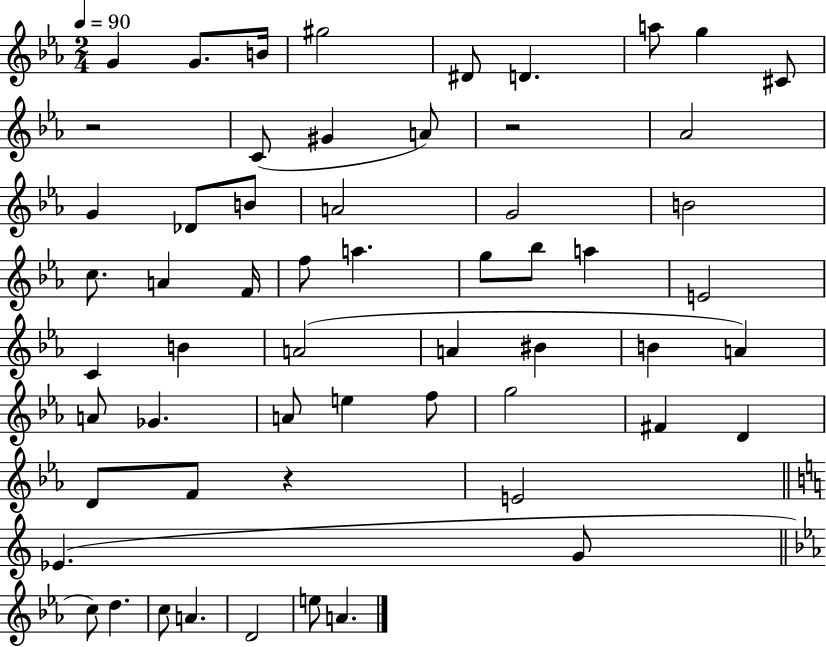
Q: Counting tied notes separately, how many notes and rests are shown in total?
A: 58